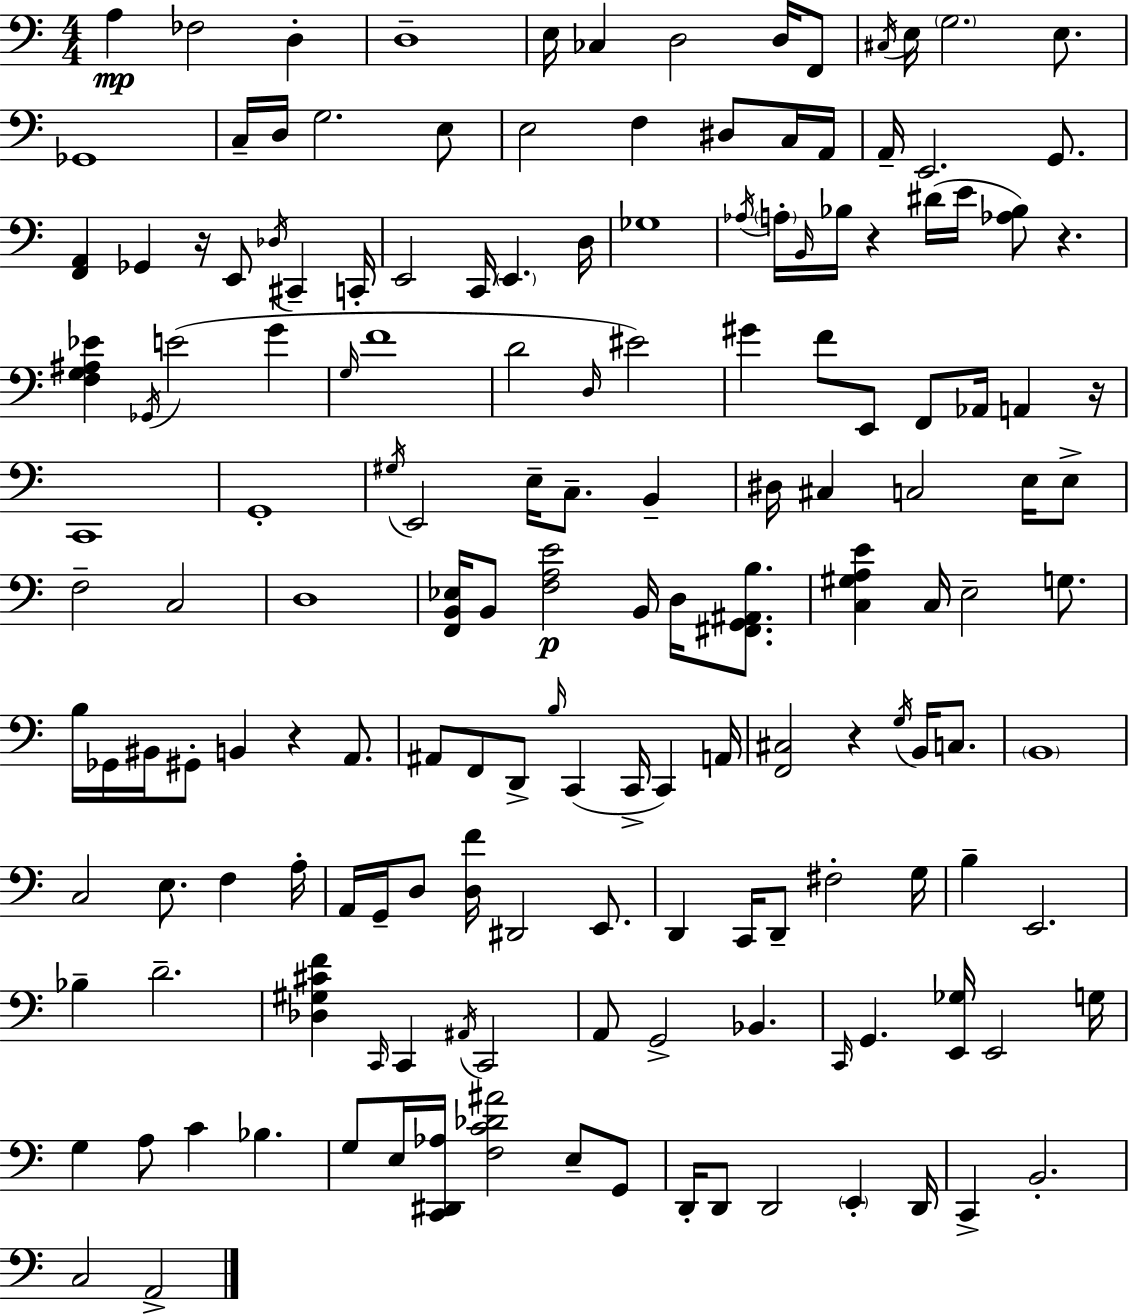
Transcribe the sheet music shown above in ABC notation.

X:1
T:
M:4/4
L:1/8
K:Am clef=bass
!mp!A,2 _F,4 .D,2 | !tenuto!D,8 | E,/2 _C,2 D,4 D,/2 F,, | {/^C,/2} E,/2 G,6 E,3/2 |
_G,,8 | !tenuto!C,/2 D,/2 G,6 E, | E,4 F,2 ^D, C,/2 A,,/2 | !tenuto!A,,/2 E,,6 G,,3/2 |
[F,,A,,]2 _G,,2 z/2 E,, {/_D,/2} !tenuto!^C,,2 .=C,,/2 | E,,4 C,,/2 E,,3 D,/2 | _G,8 | {/_A,/2} .=A,/2 {B,,/2} _B,/2 z2 (^D/2 E/2 [_A,_B,]) z3 |
[F,G,^A,_E]2 {/_G,,/2} (=E4 =G2 | {G,/2} F8 | D4 {D,/2} ^E4) | ^G2 F E,, F,, _A,,/2 =A,,2 z/2 |
C,,8 | .G,,8 | {/^G,/2} E,,4 !tenuto!E,/2 !tenuto!C,3/2 !tenuto!B,,2 | ^D,/2 ^C,2 =C,4 E,/2 !accent!E, |
!tenuto!F,4 C,4 | D,8 | [F,,B,,_E,]/2 B,, !p![F,A,=E]4 B,,/2 D,/2 [^F,,G,,^A,,B,]3/2 | [C,^G,A,E]2 C,/2 !tenuto!E,4 =G,3/2 |
B,/2 _G,,/2 ^B,,/2 .^G,, =B,,2 z2 A,,3/2 | ^A,, F,, !accent!D,, {B,/2} (C,,2 !accent!C,,/2 C,,2) =A,,/2 | [F,,^C,]4 z2 {/G,/2} B,,/2 =C,3/2 | B,,8 |
C,4 E,3/2 F,2 .A,/2 | A,,/2 !tenuto!G,,/2 D, [D,F]/2 ^D,,4 E,,3/2 | D,,2 C,,/2 !tenuto!D,, .^F,4 G,/2 | !tenuto!B,2 E,,6 |
!tenuto!_B,2 !tenuto!D6 | [_D,^G,^CF]2 {=C,,/2} =C,,2 {/^A,,/2} =C,,4 | A,, !accent!G,,4 _B,,3 | {C,,/2} G,,3 [E,,_G,]/2 E,,4 =G,/2 |
G,2 A, C2 _B,3 | G, E,/2 [C,,^D,,_A,]/2 [F,C_D^A]4 !tenuto!E, G,, | .D,,/2 D,, D,,4 .E,,2 D,,/2 | !accent!C,,2 .B,,6 |
C,4 !accent!A,,4 |]